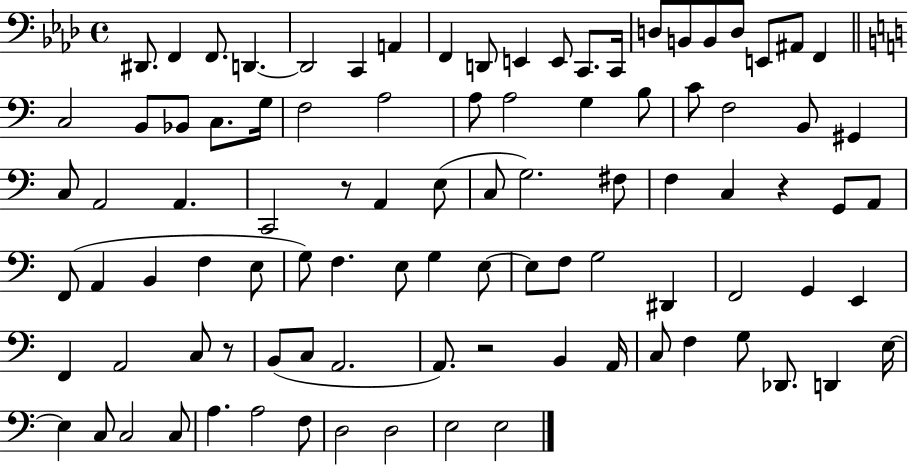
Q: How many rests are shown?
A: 4